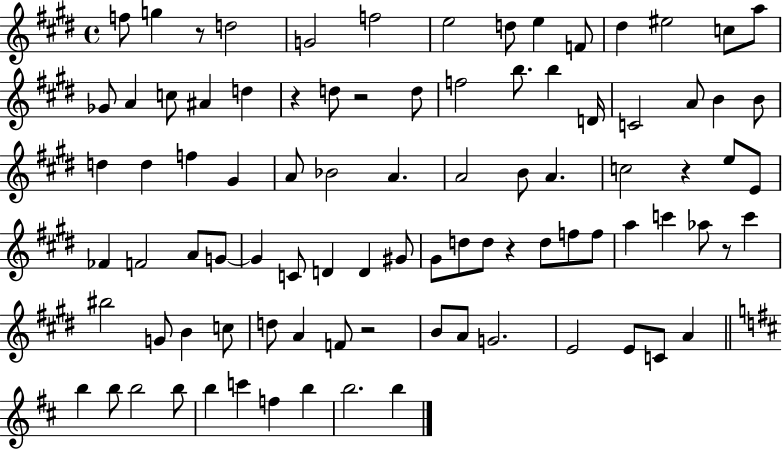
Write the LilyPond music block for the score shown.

{
  \clef treble
  \time 4/4
  \defaultTimeSignature
  \key e \major
  f''8 g''4 r8 d''2 | g'2 f''2 | e''2 d''8 e''4 f'8 | dis''4 eis''2 c''8 a''8 | \break ges'8 a'4 c''8 ais'4 d''4 | r4 d''8 r2 d''8 | f''2 b''8. b''4 d'16 | c'2 a'8 b'4 b'8 | \break d''4 d''4 f''4 gis'4 | a'8 bes'2 a'4. | a'2 b'8 a'4. | c''2 r4 e''8 e'8 | \break fes'4 f'2 a'8 g'8~ | g'4 c'8 d'4 d'4 gis'8 | gis'8 d''8 d''8 r4 d''8 f''8 f''8 | a''4 c'''4 aes''8 r8 c'''4 | \break bis''2 g'8 b'4 c''8 | d''8 a'4 f'8 r2 | b'8 a'8 g'2. | e'2 e'8 c'8 a'4 | \break \bar "||" \break \key d \major b''4 b''8 b''2 b''8 | b''4 c'''4 f''4 b''4 | b''2. b''4 | \bar "|."
}